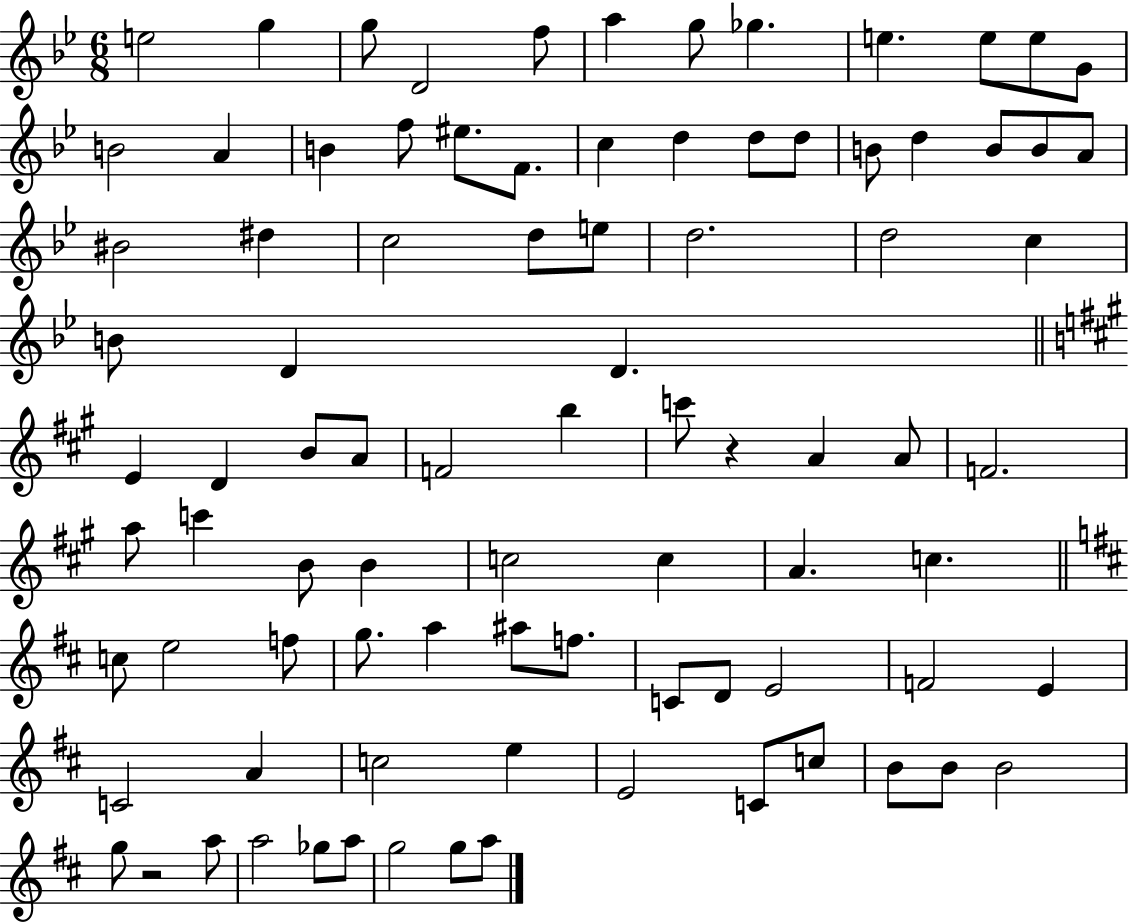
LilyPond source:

{
  \clef treble
  \numericTimeSignature
  \time 6/8
  \key bes \major
  e''2 g''4 | g''8 d'2 f''8 | a''4 g''8 ges''4. | e''4. e''8 e''8 g'8 | \break b'2 a'4 | b'4 f''8 eis''8. f'8. | c''4 d''4 d''8 d''8 | b'8 d''4 b'8 b'8 a'8 | \break bis'2 dis''4 | c''2 d''8 e''8 | d''2. | d''2 c''4 | \break b'8 d'4 d'4. | \bar "||" \break \key a \major e'4 d'4 b'8 a'8 | f'2 b''4 | c'''8 r4 a'4 a'8 | f'2. | \break a''8 c'''4 b'8 b'4 | c''2 c''4 | a'4. c''4. | \bar "||" \break \key d \major c''8 e''2 f''8 | g''8. a''4 ais''8 f''8. | c'8 d'8 e'2 | f'2 e'4 | \break c'2 a'4 | c''2 e''4 | e'2 c'8 c''8 | b'8 b'8 b'2 | \break g''8 r2 a''8 | a''2 ges''8 a''8 | g''2 g''8 a''8 | \bar "|."
}